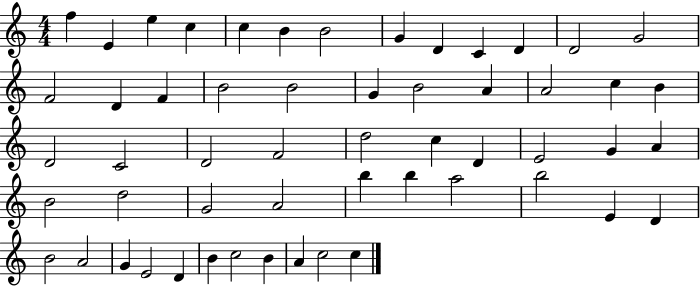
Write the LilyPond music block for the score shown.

{
  \clef treble
  \numericTimeSignature
  \time 4/4
  \key c \major
  f''4 e'4 e''4 c''4 | c''4 b'4 b'2 | g'4 d'4 c'4 d'4 | d'2 g'2 | \break f'2 d'4 f'4 | b'2 b'2 | g'4 b'2 a'4 | a'2 c''4 b'4 | \break d'2 c'2 | d'2 f'2 | d''2 c''4 d'4 | e'2 g'4 a'4 | \break b'2 d''2 | g'2 a'2 | b''4 b''4 a''2 | b''2 e'4 d'4 | \break b'2 a'2 | g'4 e'2 d'4 | b'4 c''2 b'4 | a'4 c''2 c''4 | \break \bar "|."
}